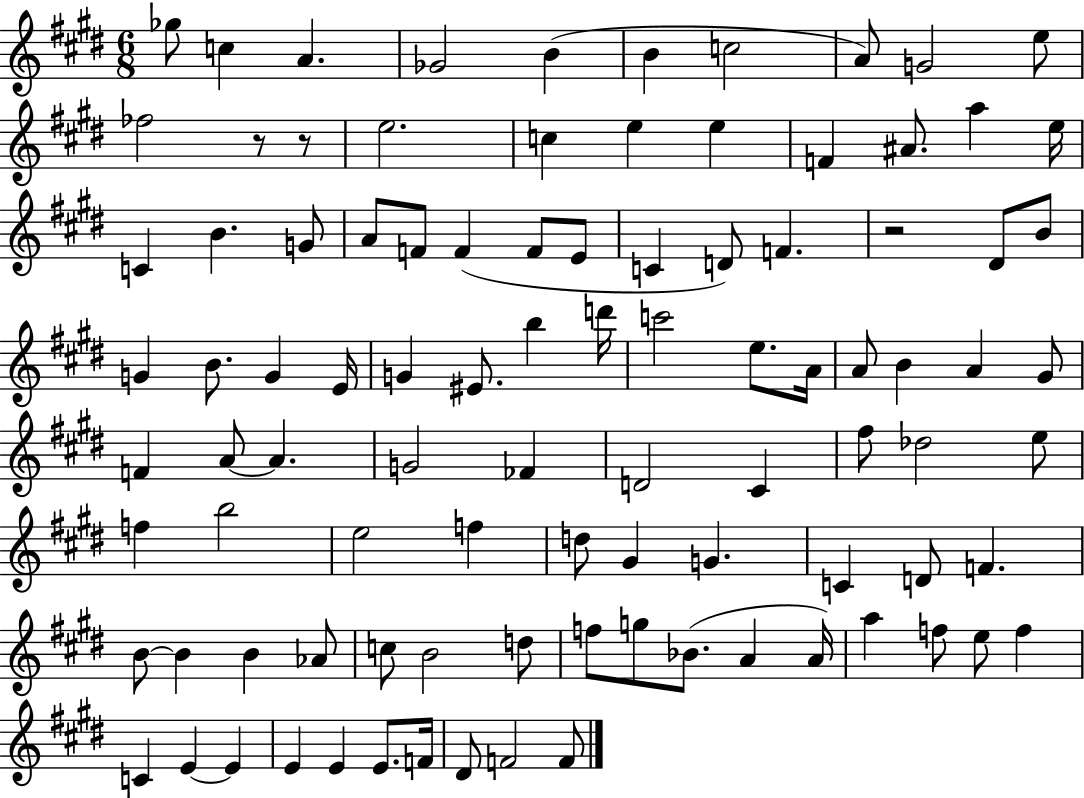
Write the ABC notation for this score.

X:1
T:
M:6/8
L:1/8
K:E
_g =c2 A3 | _G4 (B2 | B2 =c4 | A) =G4 e |
_f4 z z | e6 | =c2 e2 e2 | =F2 ^A3/2 =a2 e/2 |
=C2 B3 =G | A =F (=F2 =F E | =C2 =D) =F3 | z4 D B |
=G2 B3/2 =G2 E/2 | =G2 ^E3/2 b2 =d'/2 | =c'4 e3/2 A/2 | A B2 A2 G |
=F2 A- A3 | =G4 _F2 | =D4 C2 | f _d4 e |
=f2 b4 | e4 =f2 | =d G2 =G3 | =C2 =D =F3 |
B- B2 B2 _A | =c B4 =d | =f =g (_B3/2 A2 A/2) | a2 =f e =f2 |
=C2 E2- E2 | E2 E2 E3/2 =F/2 | D =F4 =F |]